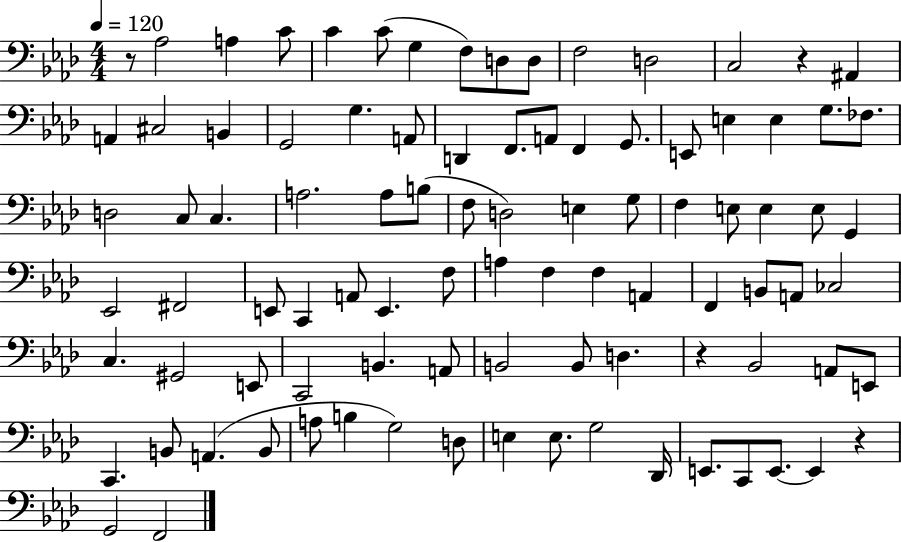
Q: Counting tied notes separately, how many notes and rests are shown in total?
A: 93